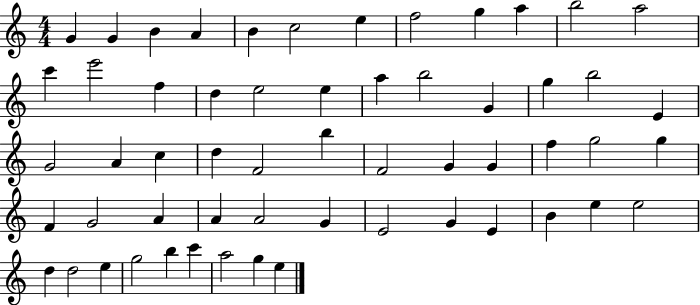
X:1
T:
M:4/4
L:1/8
K:C
G2 G2 B2 A2 | B2 c4 e2 | f4 g2 a2 | b4 a4 |
c'2 e'4 f2 | d2 e4 e2 | a2 b4 G2 | g2 b4 E2 |
G4 A2 c2 | d2 F4 b2 | F4 G2 G2 | f2 g4 g2 |
F2 G4 A2 | A2 A4 G2 | E4 G2 E2 | B2 e2 e4 |
d2 d4 e2 | g4 b2 c'2 | a4 g2 e2 |]